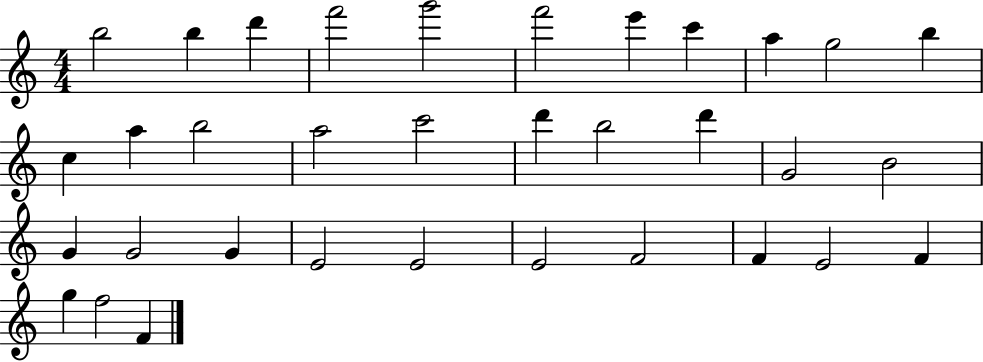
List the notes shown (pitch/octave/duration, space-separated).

B5/h B5/q D6/q F6/h G6/h F6/h E6/q C6/q A5/q G5/h B5/q C5/q A5/q B5/h A5/h C6/h D6/q B5/h D6/q G4/h B4/h G4/q G4/h G4/q E4/h E4/h E4/h F4/h F4/q E4/h F4/q G5/q F5/h F4/q